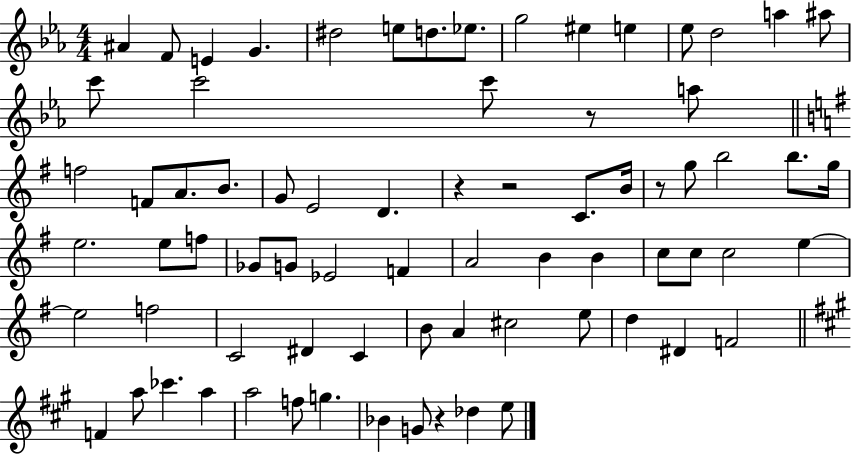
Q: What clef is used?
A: treble